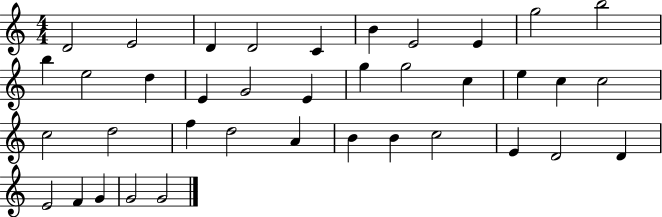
{
  \clef treble
  \numericTimeSignature
  \time 4/4
  \key c \major
  d'2 e'2 | d'4 d'2 c'4 | b'4 e'2 e'4 | g''2 b''2 | \break b''4 e''2 d''4 | e'4 g'2 e'4 | g''4 g''2 c''4 | e''4 c''4 c''2 | \break c''2 d''2 | f''4 d''2 a'4 | b'4 b'4 c''2 | e'4 d'2 d'4 | \break e'2 f'4 g'4 | g'2 g'2 | \bar "|."
}